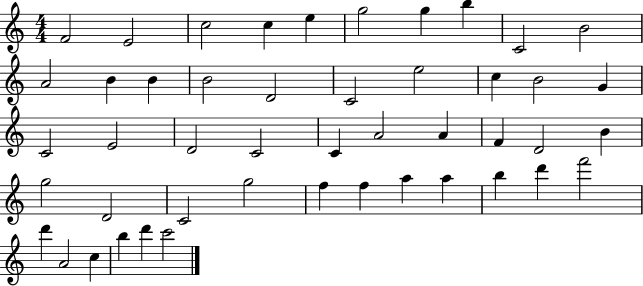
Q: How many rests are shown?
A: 0